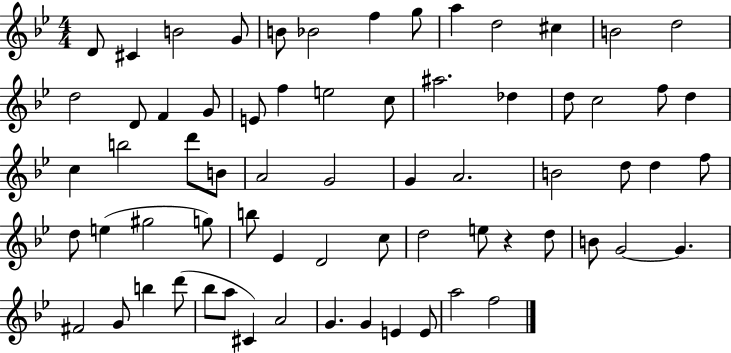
X:1
T:
M:4/4
L:1/8
K:Bb
D ^C2 =B4 G | =B _B4 f2 g | a2 d4 ^c2 | =B4 d4 |
d4 D F2 G | =E f2 =e4 c | ^a6 _d2 | d c4 f d2 |
c2 =b4 d' =B | A4 G4 | G2 A6 | =B4 d d2 f |
d (=e2 ^g4 =g) | =b E2 D4 c | d4 =e z2 d | =B G4- G3 |
^F4 G =b2 (d' | b a ^C2) A4 | G3 G2 =E2 =E | a4 f4 |]